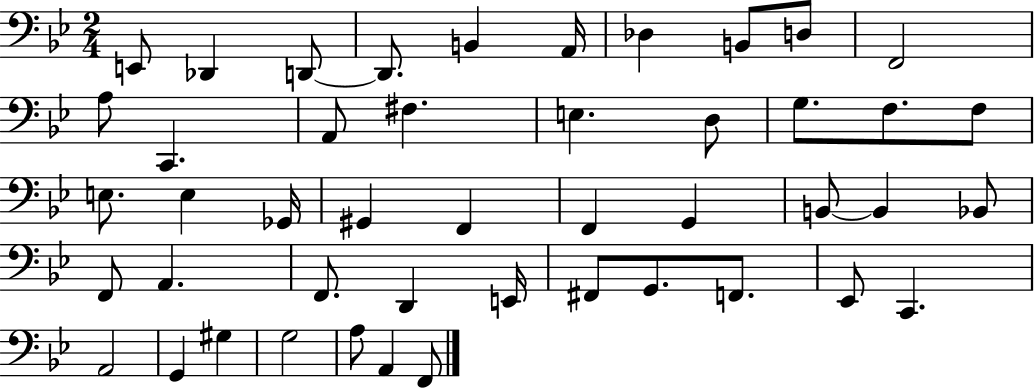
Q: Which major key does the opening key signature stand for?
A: Bb major